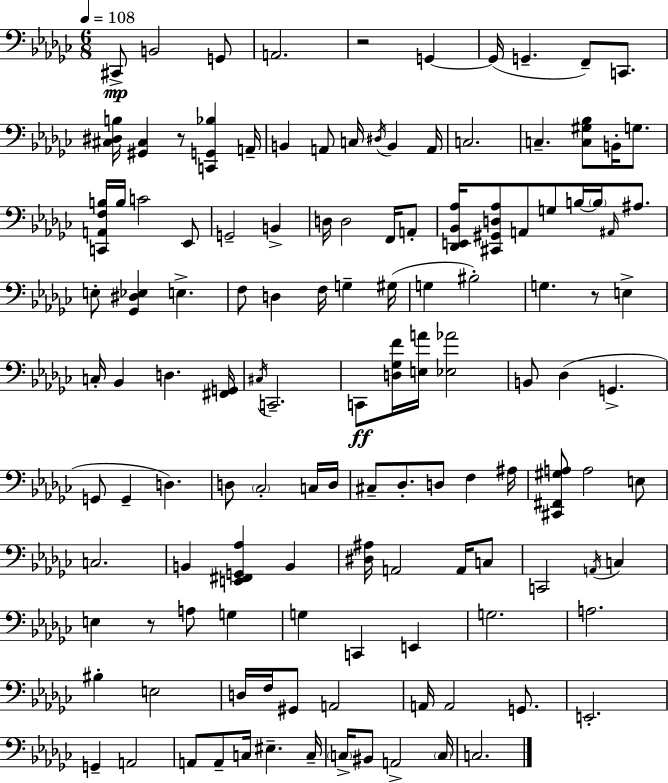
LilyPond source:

{
  \clef bass
  \numericTimeSignature
  \time 6/8
  \key ees \minor
  \tempo 4 = 108
  cis,8->\mp b,2 g,8 | a,2. | r2 g,4~ | g,16( g,4.-- f,8--) c,8. | \break <cis dis b>16 <gis, cis>4 r8 <c, g, bes>4 a,16-- | b,4 a,8 c16 \acciaccatura { dis16 } b,4 a,16 | c2. | c4.-- <c gis bes>8 b,16-. g8. | \break <c, a, f b>16 b16 c'2 ees,8 | g,2-- b,4-> | d16 d2 f,16 a,8-. | <des, e, bes, aes>16 <cis, gis, d aes>8 a,8 g8 b16~ \parenthesize b16 \grace { ais,16 } ais8. | \break e8-. <ges, dis ees>4 e4.-> | f8 d4 f16 g4-- gis16( | g4 bis2-.) | g4. r8 e4-> | \break c16-. bes,4 d4. <fis, g,>16 | \acciaccatura { cis16 } c,2.-- | c,8\ff <d ges f'>16 <e a'>16 <ees aes'>2 | b,8 des4( g,4.-> | \break g,8 g,4-- d4.) | d8 \parenthesize ces2-. c16 d16 | cis8-- des8.-. d8 f4 ais16 | <cis, fis, gis a>8 a2 e8 | \break c2. | b,4 <e, fis, g, aes>4 b,4 | <dis ais>16 a,2 a,16 c8 | c,2 \acciaccatura { a,16 } c4 | \break e4 r8 a8 g4 | g4 c,4 e,4 | g2. | a2. | \break bis4-. e2 | d16 f16 gis,8 a,2 | a,16 a,2 g,8. | e,2.-. | \break g,4-- a,2 | a,8 a,8-- c16 eis4.-- c16-- | \parenthesize c16-> bis,8 a,2-> \parenthesize c16 | c2. | \break \bar "|."
}